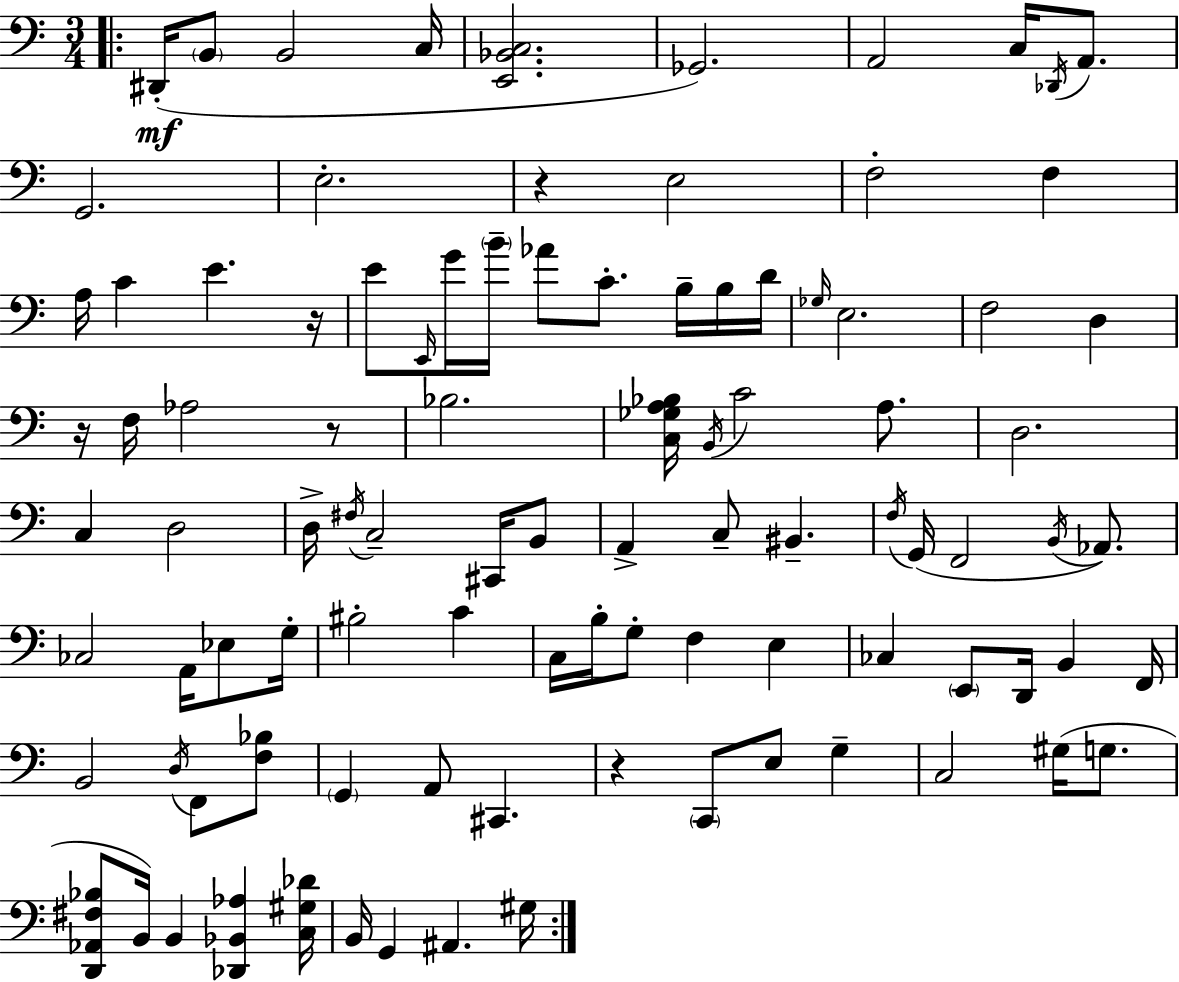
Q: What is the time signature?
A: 3/4